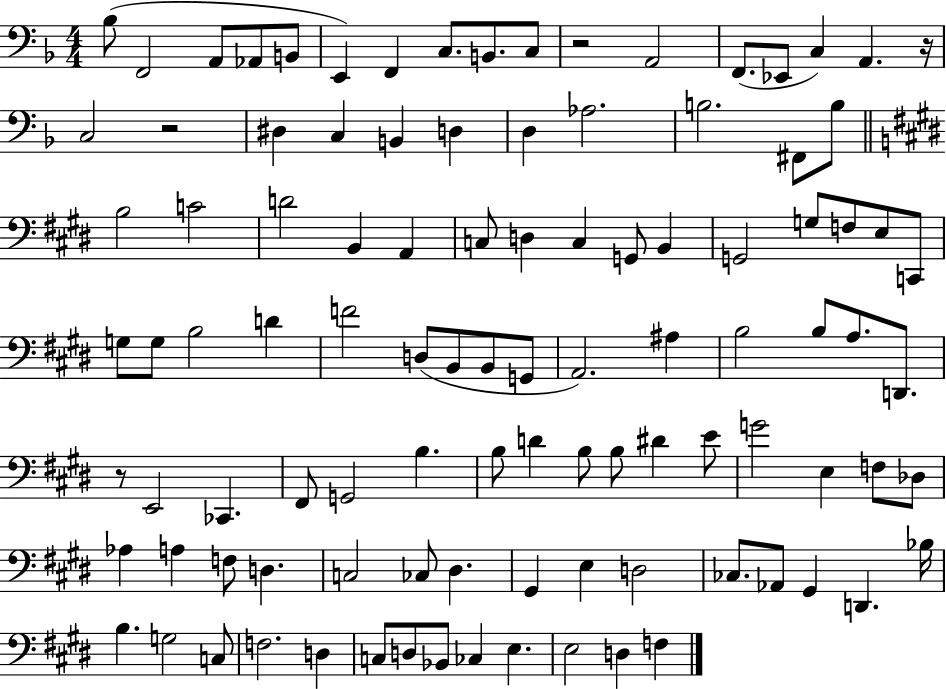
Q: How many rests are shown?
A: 4